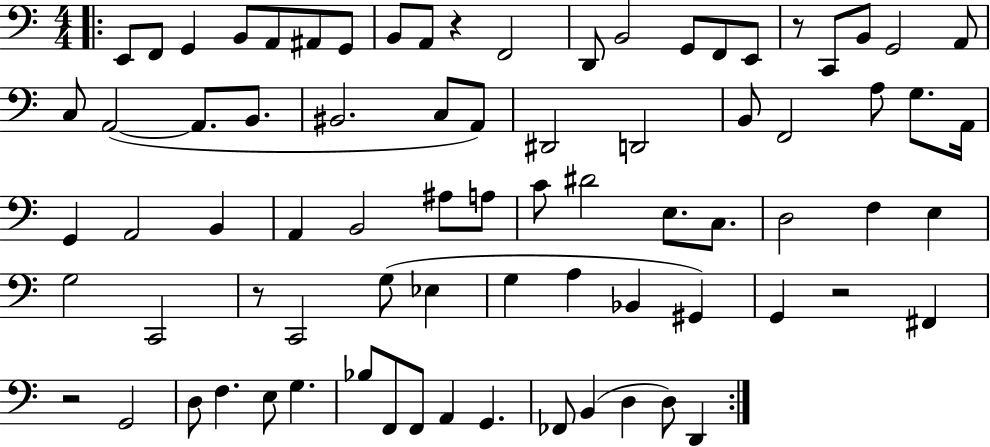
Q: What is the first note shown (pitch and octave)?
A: E2